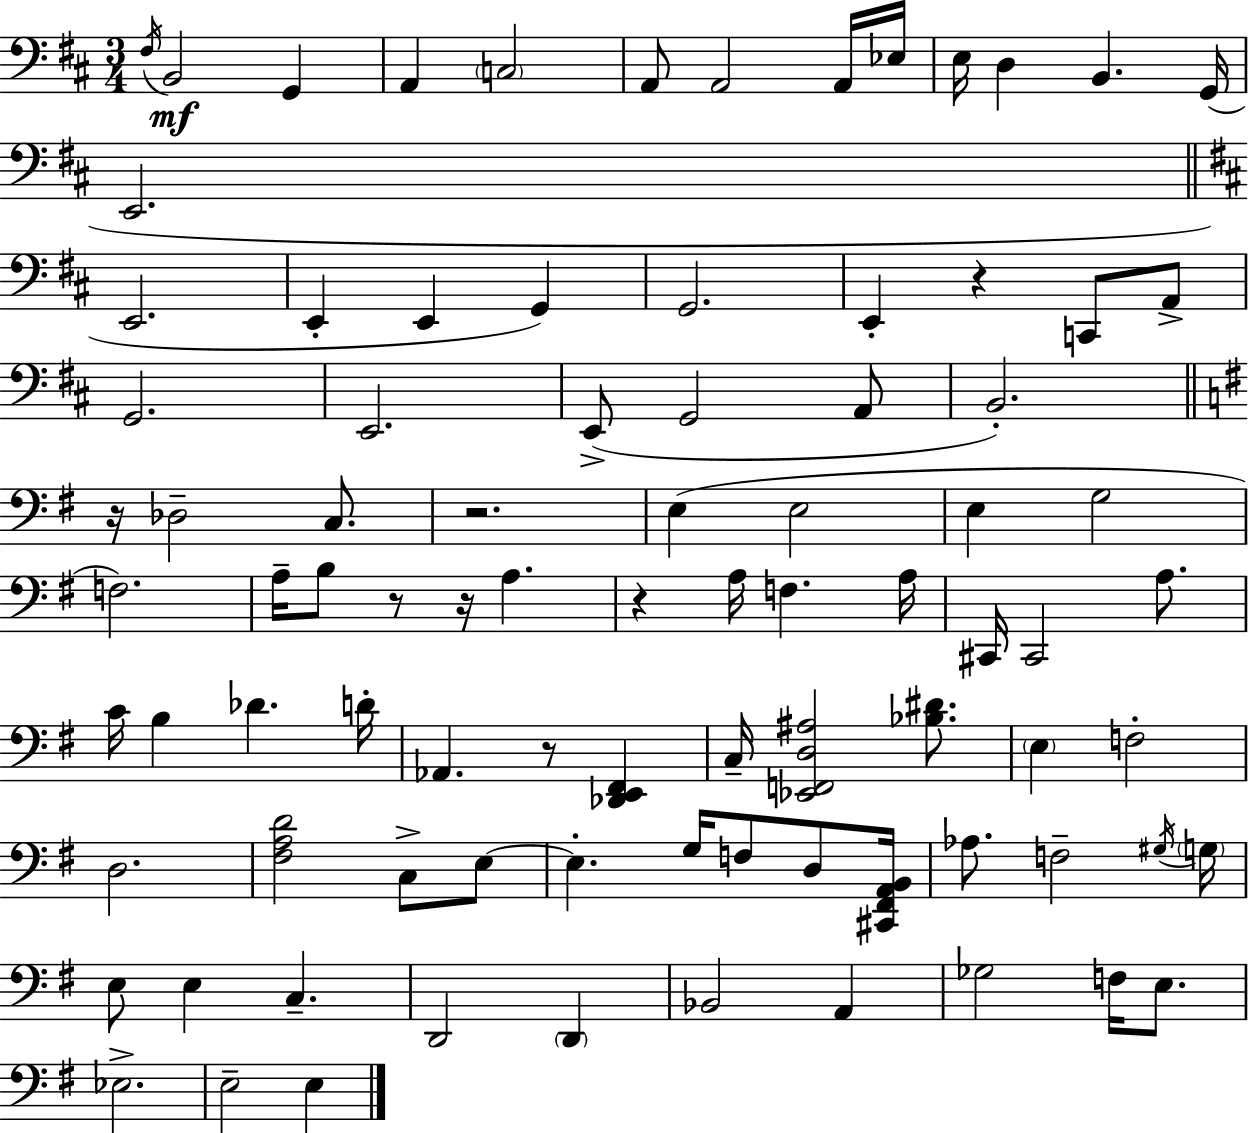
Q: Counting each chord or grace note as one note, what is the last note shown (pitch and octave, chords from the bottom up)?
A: E3